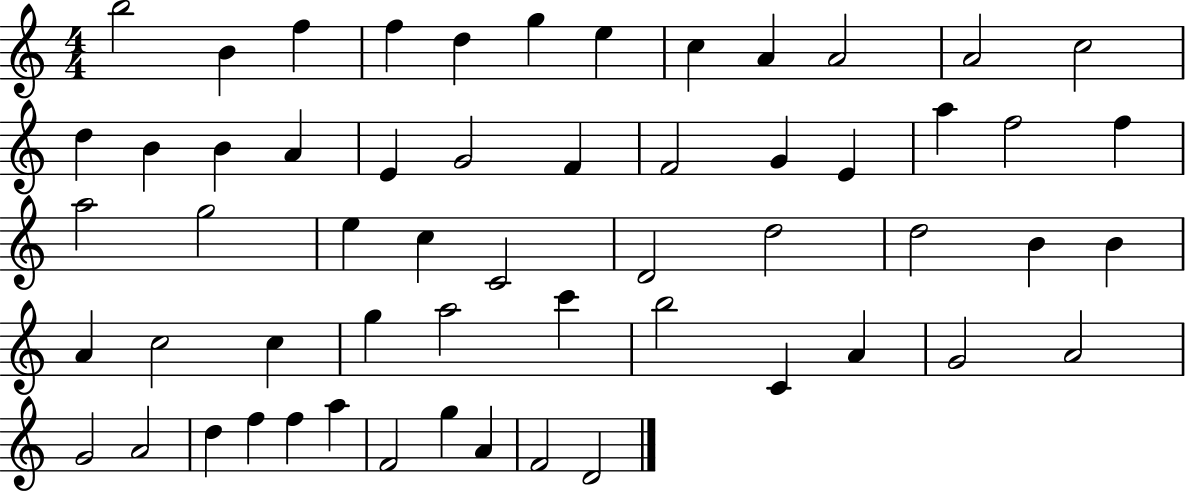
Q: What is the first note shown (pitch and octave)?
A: B5